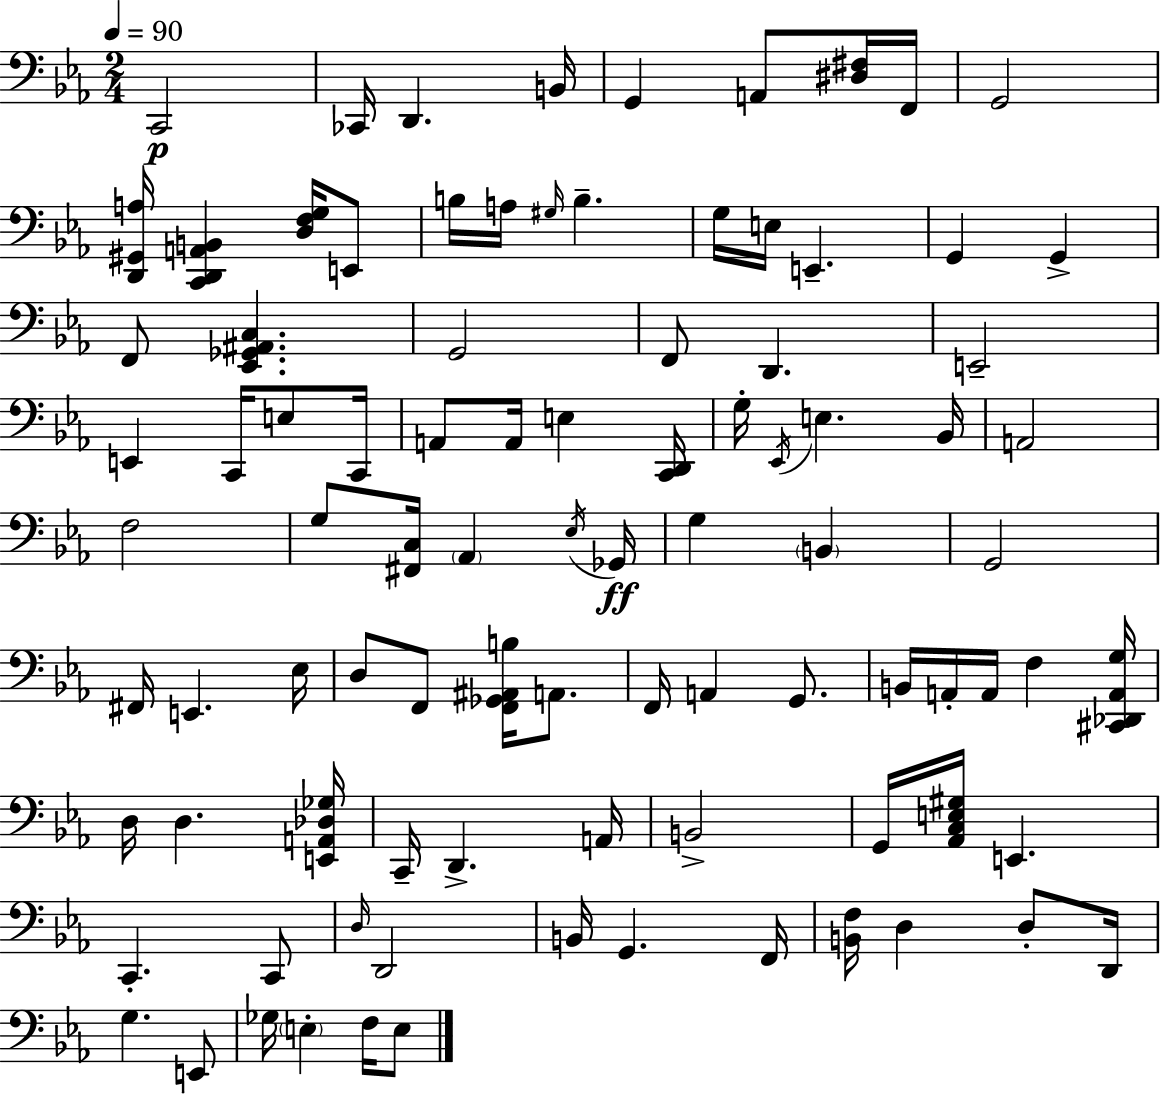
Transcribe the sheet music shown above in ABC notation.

X:1
T:
M:2/4
L:1/8
Q:1/4=90
K:Eb clef=bass
!p!C,,4 | _C,,/2 D,,3 =B,,/2 | G,,2 =A,, [^D,^F,]/2 =F,,/2 | G,,4 |
[D,,^G,,=A,]/2 [C,,D,,=A,,=B,,]2 [D,F,=G,]/2 =E,, | =B,/2 =A,/2 {^G,/2} !tenuto!=B,3 | G,/2 =E,/2 !tenuto!=E,,3 | G,,2 !accent!G,,2 |
F,, [E,,_G,,^A,,C,]3 | G,,4 | F,, D,,3 | !tenuto!=E,,4 |
=E,,2 C,,/2 =E, C,,/2 | =A,, =A,,/2 =E,2 [C,,D,,]/2 | .G,/2 {/E,,/2} =E,3 B,,/2 | =A,,4 |
F,4 | G, [^F,,C,]/2 A,,2 {/E,/2} !ff!_G,,/2 | G,2 =B,,2 | G,,4 |
^F,,/2 =E,,3 _E,/2 | D, F,, [F,,_G,,^A,,=B,]/2 =A,,3/2 | F,,/2 =A,,2 G,,3/2 | =B,,/2 .=A,,/2 =A,,/2 F,2 [^C,,_D,,=A,,G,]/2 |
D,/2 D,3 [=E,,=A,,_D,_G,]/2 | !tenuto!C,,/2 !accent!D,,3 =A,,/2 | !accent!=B,,4 | G,,/2 [A,,C,=E,^G,]/2 =E,,3 |
.C,,3 C,, | {D,/2} D,,4 | =B,,/2 G,,3 F,,/2 | [=B,,F,]/2 D,2 .D, D,,/2 |
G,3 =E,, | _G,/2 .=E,2 F,/2 =E, |]